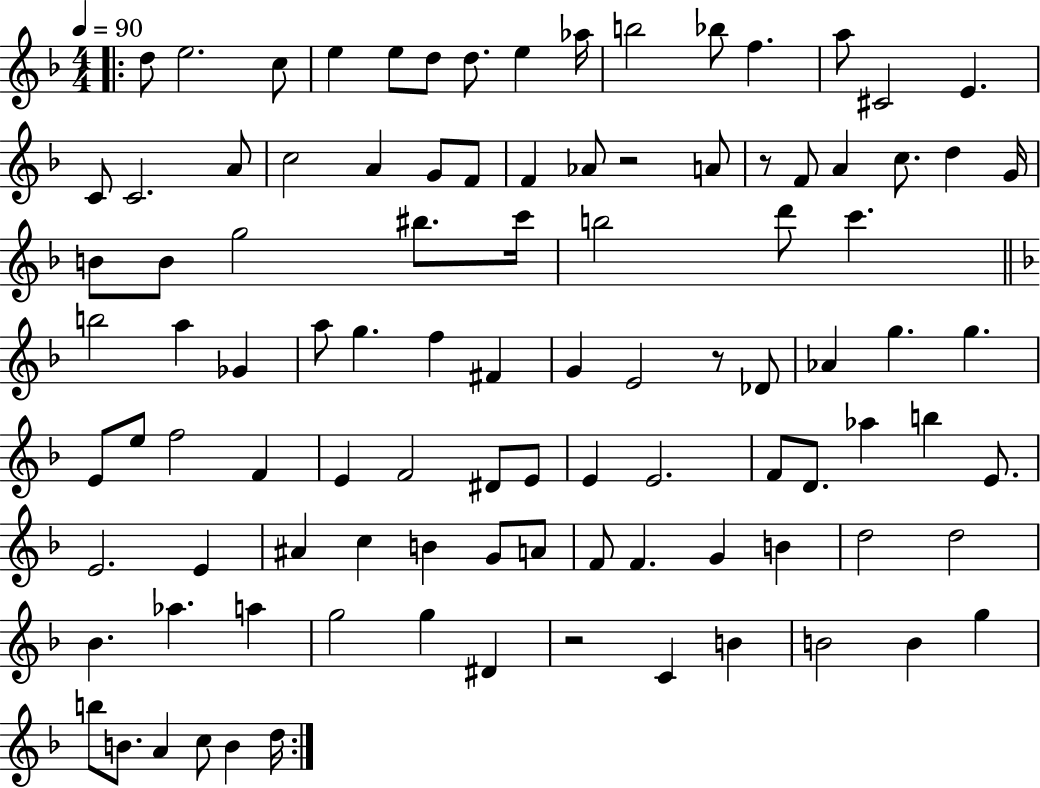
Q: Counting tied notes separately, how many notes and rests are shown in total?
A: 100